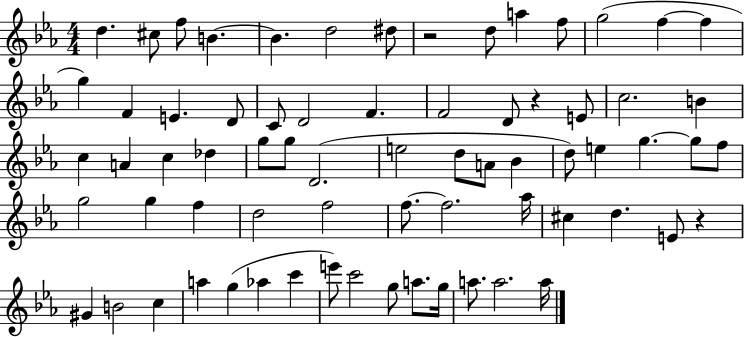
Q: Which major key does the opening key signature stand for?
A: Eb major